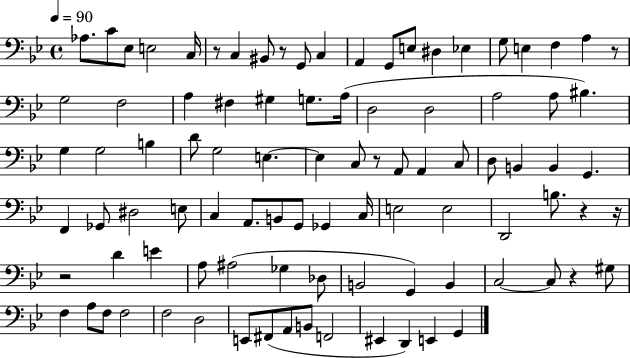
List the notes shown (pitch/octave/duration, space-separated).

Ab3/e. C4/e Eb3/e E3/h C3/s R/e C3/q B#2/e R/e G2/e C3/q A2/q G2/e E3/e D#3/q Eb3/q G3/e E3/q F3/q A3/q R/e G3/h F3/h A3/q F#3/q G#3/q G3/e. A3/s D3/h D3/h A3/h A3/e B#3/q. G3/q G3/h B3/q D4/e G3/h E3/q. E3/q C3/e R/e A2/e A2/q C3/e D3/e B2/q B2/q G2/q. F2/q Gb2/e D#3/h E3/e C3/q A2/e. B2/e G2/e Gb2/q C3/s E3/h E3/h D2/h B3/e. R/q R/s R/h D4/q E4/q A3/e A#3/h Gb3/q Db3/e B2/h G2/q B2/q C3/h C3/e R/q G#3/e F3/q A3/e F3/e F3/h F3/h D3/h E2/e F#2/e A2/e B2/e F2/h E#2/q D2/q E2/q G2/q